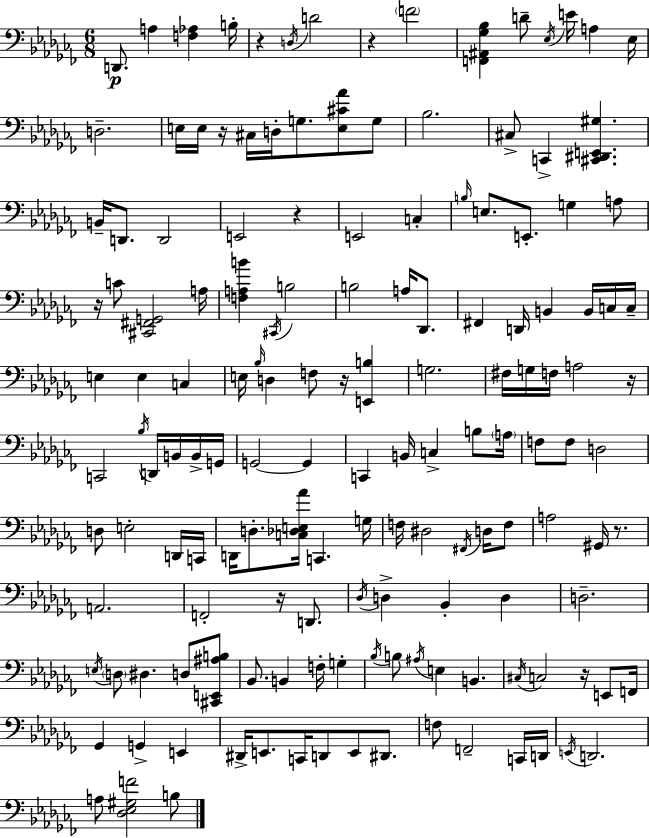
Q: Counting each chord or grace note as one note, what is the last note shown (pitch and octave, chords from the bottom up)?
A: B3